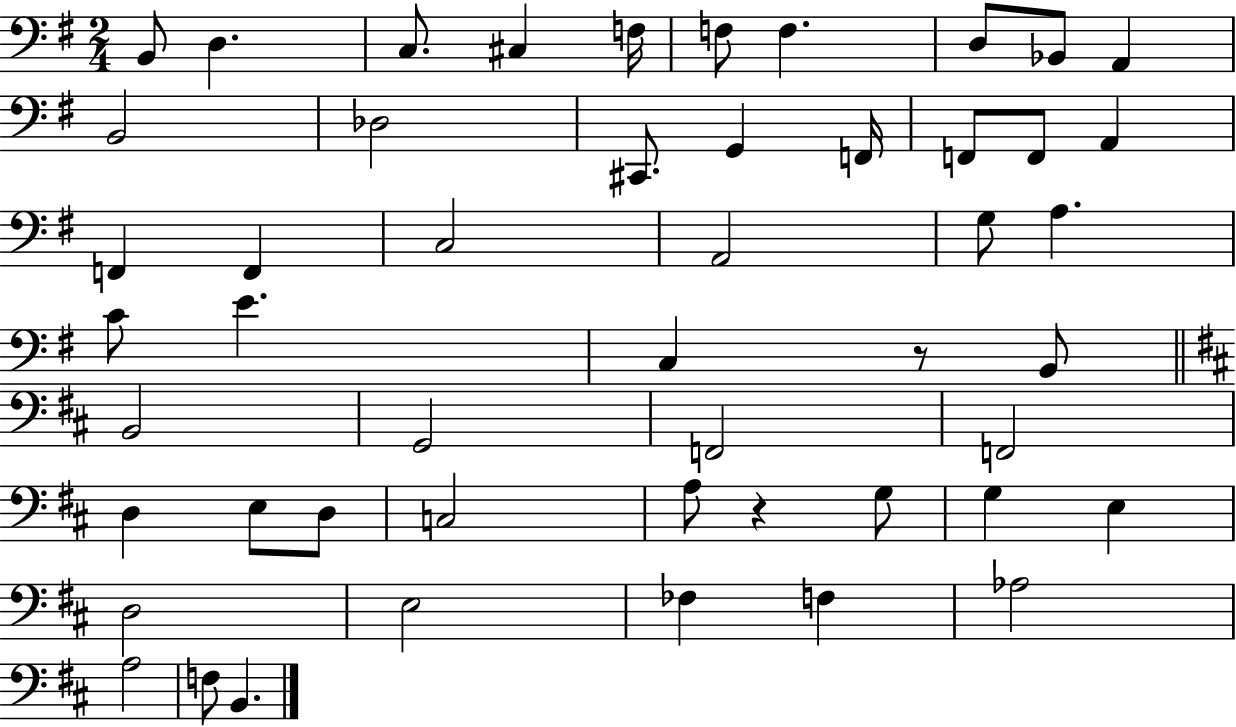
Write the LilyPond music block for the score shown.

{
  \clef bass
  \numericTimeSignature
  \time 2/4
  \key g \major
  b,8 d4. | c8. cis4 f16 | f8 f4. | d8 bes,8 a,4 | \break b,2 | des2 | cis,8. g,4 f,16 | f,8 f,8 a,4 | \break f,4 f,4 | c2 | a,2 | g8 a4. | \break c'8 e'4. | c4 r8 b,8 | \bar "||" \break \key d \major b,2 | g,2 | f,2 | f,2 | \break d4 e8 d8 | c2 | a8 r4 g8 | g4 e4 | \break d2 | e2 | fes4 f4 | aes2 | \break a2 | f8 b,4. | \bar "|."
}